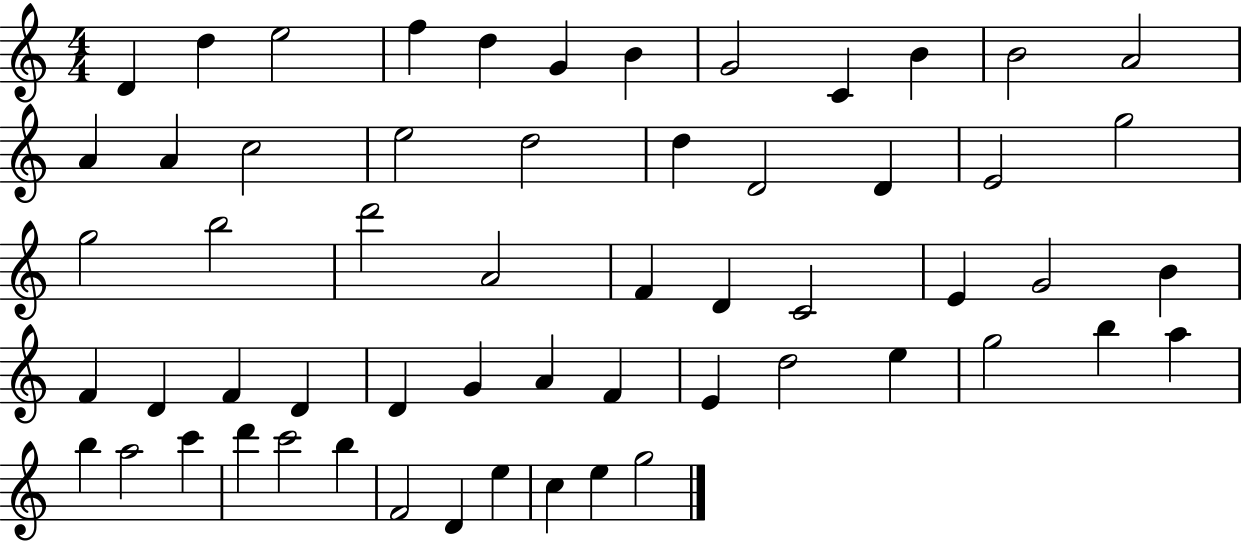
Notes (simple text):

D4/q D5/q E5/h F5/q D5/q G4/q B4/q G4/h C4/q B4/q B4/h A4/h A4/q A4/q C5/h E5/h D5/h D5/q D4/h D4/q E4/h G5/h G5/h B5/h D6/h A4/h F4/q D4/q C4/h E4/q G4/h B4/q F4/q D4/q F4/q D4/q D4/q G4/q A4/q F4/q E4/q D5/h E5/q G5/h B5/q A5/q B5/q A5/h C6/q D6/q C6/h B5/q F4/h D4/q E5/q C5/q E5/q G5/h